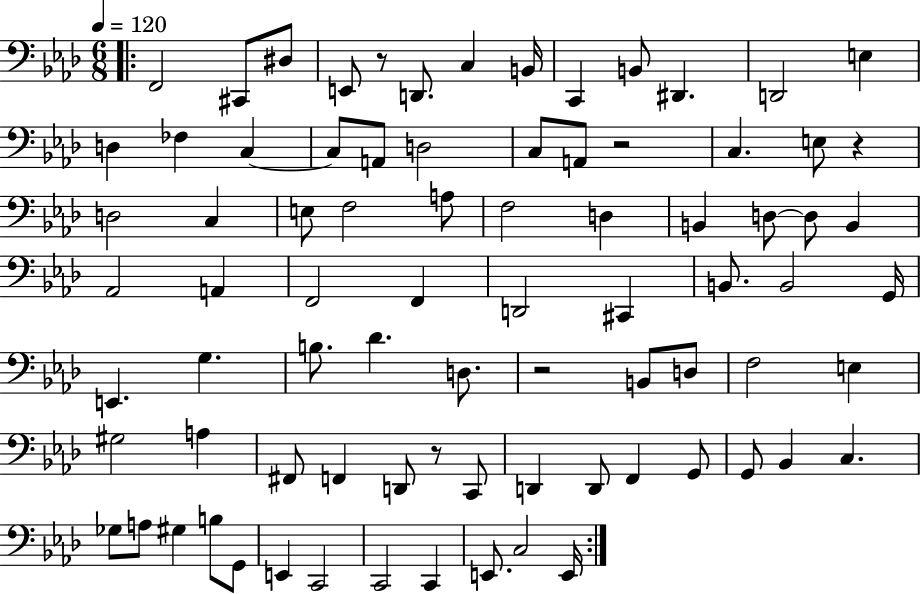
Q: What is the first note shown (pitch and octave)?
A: F2